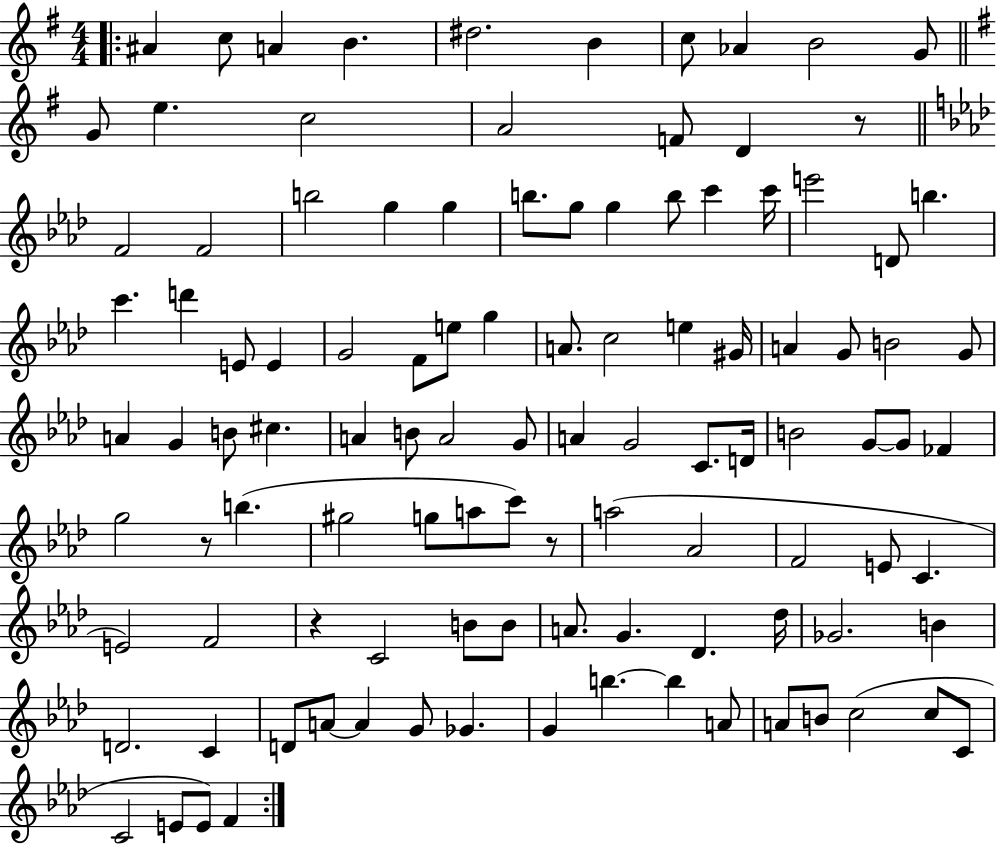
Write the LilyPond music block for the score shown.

{
  \clef treble
  \numericTimeSignature
  \time 4/4
  \key g \major
  \repeat volta 2 { \bar ".|:" ais'4 c''8 a'4 b'4. | dis''2. b'4 | c''8 aes'4 b'2 g'8 | \bar "||" \break \key g \major g'8 e''4. c''2 | a'2 f'8 d'4 r8 | \bar "||" \break \key aes \major f'2 f'2 | b''2 g''4 g''4 | b''8. g''8 g''4 b''8 c'''4 c'''16 | e'''2 d'8 b''4. | \break c'''4. d'''4 e'8 e'4 | g'2 f'8 e''8 g''4 | a'8. c''2 e''4 gis'16 | a'4 g'8 b'2 g'8 | \break a'4 g'4 b'8 cis''4. | a'4 b'8 a'2 g'8 | a'4 g'2 c'8. d'16 | b'2 g'8~ g'8 fes'4 | \break g''2 r8 b''4.( | gis''2 g''8 a''8 c'''8) r8 | a''2( aes'2 | f'2 e'8 c'4. | \break e'2) f'2 | r4 c'2 b'8 b'8 | a'8. g'4. des'4. des''16 | ges'2. b'4 | \break d'2. c'4 | d'8 a'8~ a'4 g'8 ges'4. | g'4 b''4.~ b''4 a'8 | a'8 b'8 c''2( c''8 c'8 | \break c'2 e'8 e'8) f'4 | }
}